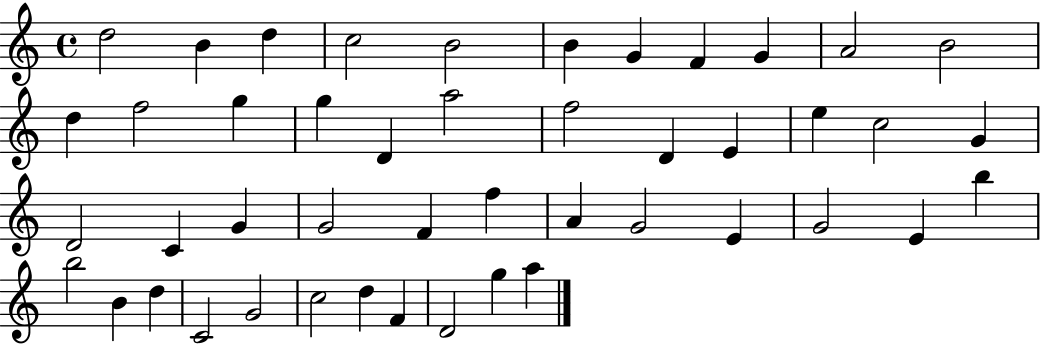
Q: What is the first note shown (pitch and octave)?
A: D5